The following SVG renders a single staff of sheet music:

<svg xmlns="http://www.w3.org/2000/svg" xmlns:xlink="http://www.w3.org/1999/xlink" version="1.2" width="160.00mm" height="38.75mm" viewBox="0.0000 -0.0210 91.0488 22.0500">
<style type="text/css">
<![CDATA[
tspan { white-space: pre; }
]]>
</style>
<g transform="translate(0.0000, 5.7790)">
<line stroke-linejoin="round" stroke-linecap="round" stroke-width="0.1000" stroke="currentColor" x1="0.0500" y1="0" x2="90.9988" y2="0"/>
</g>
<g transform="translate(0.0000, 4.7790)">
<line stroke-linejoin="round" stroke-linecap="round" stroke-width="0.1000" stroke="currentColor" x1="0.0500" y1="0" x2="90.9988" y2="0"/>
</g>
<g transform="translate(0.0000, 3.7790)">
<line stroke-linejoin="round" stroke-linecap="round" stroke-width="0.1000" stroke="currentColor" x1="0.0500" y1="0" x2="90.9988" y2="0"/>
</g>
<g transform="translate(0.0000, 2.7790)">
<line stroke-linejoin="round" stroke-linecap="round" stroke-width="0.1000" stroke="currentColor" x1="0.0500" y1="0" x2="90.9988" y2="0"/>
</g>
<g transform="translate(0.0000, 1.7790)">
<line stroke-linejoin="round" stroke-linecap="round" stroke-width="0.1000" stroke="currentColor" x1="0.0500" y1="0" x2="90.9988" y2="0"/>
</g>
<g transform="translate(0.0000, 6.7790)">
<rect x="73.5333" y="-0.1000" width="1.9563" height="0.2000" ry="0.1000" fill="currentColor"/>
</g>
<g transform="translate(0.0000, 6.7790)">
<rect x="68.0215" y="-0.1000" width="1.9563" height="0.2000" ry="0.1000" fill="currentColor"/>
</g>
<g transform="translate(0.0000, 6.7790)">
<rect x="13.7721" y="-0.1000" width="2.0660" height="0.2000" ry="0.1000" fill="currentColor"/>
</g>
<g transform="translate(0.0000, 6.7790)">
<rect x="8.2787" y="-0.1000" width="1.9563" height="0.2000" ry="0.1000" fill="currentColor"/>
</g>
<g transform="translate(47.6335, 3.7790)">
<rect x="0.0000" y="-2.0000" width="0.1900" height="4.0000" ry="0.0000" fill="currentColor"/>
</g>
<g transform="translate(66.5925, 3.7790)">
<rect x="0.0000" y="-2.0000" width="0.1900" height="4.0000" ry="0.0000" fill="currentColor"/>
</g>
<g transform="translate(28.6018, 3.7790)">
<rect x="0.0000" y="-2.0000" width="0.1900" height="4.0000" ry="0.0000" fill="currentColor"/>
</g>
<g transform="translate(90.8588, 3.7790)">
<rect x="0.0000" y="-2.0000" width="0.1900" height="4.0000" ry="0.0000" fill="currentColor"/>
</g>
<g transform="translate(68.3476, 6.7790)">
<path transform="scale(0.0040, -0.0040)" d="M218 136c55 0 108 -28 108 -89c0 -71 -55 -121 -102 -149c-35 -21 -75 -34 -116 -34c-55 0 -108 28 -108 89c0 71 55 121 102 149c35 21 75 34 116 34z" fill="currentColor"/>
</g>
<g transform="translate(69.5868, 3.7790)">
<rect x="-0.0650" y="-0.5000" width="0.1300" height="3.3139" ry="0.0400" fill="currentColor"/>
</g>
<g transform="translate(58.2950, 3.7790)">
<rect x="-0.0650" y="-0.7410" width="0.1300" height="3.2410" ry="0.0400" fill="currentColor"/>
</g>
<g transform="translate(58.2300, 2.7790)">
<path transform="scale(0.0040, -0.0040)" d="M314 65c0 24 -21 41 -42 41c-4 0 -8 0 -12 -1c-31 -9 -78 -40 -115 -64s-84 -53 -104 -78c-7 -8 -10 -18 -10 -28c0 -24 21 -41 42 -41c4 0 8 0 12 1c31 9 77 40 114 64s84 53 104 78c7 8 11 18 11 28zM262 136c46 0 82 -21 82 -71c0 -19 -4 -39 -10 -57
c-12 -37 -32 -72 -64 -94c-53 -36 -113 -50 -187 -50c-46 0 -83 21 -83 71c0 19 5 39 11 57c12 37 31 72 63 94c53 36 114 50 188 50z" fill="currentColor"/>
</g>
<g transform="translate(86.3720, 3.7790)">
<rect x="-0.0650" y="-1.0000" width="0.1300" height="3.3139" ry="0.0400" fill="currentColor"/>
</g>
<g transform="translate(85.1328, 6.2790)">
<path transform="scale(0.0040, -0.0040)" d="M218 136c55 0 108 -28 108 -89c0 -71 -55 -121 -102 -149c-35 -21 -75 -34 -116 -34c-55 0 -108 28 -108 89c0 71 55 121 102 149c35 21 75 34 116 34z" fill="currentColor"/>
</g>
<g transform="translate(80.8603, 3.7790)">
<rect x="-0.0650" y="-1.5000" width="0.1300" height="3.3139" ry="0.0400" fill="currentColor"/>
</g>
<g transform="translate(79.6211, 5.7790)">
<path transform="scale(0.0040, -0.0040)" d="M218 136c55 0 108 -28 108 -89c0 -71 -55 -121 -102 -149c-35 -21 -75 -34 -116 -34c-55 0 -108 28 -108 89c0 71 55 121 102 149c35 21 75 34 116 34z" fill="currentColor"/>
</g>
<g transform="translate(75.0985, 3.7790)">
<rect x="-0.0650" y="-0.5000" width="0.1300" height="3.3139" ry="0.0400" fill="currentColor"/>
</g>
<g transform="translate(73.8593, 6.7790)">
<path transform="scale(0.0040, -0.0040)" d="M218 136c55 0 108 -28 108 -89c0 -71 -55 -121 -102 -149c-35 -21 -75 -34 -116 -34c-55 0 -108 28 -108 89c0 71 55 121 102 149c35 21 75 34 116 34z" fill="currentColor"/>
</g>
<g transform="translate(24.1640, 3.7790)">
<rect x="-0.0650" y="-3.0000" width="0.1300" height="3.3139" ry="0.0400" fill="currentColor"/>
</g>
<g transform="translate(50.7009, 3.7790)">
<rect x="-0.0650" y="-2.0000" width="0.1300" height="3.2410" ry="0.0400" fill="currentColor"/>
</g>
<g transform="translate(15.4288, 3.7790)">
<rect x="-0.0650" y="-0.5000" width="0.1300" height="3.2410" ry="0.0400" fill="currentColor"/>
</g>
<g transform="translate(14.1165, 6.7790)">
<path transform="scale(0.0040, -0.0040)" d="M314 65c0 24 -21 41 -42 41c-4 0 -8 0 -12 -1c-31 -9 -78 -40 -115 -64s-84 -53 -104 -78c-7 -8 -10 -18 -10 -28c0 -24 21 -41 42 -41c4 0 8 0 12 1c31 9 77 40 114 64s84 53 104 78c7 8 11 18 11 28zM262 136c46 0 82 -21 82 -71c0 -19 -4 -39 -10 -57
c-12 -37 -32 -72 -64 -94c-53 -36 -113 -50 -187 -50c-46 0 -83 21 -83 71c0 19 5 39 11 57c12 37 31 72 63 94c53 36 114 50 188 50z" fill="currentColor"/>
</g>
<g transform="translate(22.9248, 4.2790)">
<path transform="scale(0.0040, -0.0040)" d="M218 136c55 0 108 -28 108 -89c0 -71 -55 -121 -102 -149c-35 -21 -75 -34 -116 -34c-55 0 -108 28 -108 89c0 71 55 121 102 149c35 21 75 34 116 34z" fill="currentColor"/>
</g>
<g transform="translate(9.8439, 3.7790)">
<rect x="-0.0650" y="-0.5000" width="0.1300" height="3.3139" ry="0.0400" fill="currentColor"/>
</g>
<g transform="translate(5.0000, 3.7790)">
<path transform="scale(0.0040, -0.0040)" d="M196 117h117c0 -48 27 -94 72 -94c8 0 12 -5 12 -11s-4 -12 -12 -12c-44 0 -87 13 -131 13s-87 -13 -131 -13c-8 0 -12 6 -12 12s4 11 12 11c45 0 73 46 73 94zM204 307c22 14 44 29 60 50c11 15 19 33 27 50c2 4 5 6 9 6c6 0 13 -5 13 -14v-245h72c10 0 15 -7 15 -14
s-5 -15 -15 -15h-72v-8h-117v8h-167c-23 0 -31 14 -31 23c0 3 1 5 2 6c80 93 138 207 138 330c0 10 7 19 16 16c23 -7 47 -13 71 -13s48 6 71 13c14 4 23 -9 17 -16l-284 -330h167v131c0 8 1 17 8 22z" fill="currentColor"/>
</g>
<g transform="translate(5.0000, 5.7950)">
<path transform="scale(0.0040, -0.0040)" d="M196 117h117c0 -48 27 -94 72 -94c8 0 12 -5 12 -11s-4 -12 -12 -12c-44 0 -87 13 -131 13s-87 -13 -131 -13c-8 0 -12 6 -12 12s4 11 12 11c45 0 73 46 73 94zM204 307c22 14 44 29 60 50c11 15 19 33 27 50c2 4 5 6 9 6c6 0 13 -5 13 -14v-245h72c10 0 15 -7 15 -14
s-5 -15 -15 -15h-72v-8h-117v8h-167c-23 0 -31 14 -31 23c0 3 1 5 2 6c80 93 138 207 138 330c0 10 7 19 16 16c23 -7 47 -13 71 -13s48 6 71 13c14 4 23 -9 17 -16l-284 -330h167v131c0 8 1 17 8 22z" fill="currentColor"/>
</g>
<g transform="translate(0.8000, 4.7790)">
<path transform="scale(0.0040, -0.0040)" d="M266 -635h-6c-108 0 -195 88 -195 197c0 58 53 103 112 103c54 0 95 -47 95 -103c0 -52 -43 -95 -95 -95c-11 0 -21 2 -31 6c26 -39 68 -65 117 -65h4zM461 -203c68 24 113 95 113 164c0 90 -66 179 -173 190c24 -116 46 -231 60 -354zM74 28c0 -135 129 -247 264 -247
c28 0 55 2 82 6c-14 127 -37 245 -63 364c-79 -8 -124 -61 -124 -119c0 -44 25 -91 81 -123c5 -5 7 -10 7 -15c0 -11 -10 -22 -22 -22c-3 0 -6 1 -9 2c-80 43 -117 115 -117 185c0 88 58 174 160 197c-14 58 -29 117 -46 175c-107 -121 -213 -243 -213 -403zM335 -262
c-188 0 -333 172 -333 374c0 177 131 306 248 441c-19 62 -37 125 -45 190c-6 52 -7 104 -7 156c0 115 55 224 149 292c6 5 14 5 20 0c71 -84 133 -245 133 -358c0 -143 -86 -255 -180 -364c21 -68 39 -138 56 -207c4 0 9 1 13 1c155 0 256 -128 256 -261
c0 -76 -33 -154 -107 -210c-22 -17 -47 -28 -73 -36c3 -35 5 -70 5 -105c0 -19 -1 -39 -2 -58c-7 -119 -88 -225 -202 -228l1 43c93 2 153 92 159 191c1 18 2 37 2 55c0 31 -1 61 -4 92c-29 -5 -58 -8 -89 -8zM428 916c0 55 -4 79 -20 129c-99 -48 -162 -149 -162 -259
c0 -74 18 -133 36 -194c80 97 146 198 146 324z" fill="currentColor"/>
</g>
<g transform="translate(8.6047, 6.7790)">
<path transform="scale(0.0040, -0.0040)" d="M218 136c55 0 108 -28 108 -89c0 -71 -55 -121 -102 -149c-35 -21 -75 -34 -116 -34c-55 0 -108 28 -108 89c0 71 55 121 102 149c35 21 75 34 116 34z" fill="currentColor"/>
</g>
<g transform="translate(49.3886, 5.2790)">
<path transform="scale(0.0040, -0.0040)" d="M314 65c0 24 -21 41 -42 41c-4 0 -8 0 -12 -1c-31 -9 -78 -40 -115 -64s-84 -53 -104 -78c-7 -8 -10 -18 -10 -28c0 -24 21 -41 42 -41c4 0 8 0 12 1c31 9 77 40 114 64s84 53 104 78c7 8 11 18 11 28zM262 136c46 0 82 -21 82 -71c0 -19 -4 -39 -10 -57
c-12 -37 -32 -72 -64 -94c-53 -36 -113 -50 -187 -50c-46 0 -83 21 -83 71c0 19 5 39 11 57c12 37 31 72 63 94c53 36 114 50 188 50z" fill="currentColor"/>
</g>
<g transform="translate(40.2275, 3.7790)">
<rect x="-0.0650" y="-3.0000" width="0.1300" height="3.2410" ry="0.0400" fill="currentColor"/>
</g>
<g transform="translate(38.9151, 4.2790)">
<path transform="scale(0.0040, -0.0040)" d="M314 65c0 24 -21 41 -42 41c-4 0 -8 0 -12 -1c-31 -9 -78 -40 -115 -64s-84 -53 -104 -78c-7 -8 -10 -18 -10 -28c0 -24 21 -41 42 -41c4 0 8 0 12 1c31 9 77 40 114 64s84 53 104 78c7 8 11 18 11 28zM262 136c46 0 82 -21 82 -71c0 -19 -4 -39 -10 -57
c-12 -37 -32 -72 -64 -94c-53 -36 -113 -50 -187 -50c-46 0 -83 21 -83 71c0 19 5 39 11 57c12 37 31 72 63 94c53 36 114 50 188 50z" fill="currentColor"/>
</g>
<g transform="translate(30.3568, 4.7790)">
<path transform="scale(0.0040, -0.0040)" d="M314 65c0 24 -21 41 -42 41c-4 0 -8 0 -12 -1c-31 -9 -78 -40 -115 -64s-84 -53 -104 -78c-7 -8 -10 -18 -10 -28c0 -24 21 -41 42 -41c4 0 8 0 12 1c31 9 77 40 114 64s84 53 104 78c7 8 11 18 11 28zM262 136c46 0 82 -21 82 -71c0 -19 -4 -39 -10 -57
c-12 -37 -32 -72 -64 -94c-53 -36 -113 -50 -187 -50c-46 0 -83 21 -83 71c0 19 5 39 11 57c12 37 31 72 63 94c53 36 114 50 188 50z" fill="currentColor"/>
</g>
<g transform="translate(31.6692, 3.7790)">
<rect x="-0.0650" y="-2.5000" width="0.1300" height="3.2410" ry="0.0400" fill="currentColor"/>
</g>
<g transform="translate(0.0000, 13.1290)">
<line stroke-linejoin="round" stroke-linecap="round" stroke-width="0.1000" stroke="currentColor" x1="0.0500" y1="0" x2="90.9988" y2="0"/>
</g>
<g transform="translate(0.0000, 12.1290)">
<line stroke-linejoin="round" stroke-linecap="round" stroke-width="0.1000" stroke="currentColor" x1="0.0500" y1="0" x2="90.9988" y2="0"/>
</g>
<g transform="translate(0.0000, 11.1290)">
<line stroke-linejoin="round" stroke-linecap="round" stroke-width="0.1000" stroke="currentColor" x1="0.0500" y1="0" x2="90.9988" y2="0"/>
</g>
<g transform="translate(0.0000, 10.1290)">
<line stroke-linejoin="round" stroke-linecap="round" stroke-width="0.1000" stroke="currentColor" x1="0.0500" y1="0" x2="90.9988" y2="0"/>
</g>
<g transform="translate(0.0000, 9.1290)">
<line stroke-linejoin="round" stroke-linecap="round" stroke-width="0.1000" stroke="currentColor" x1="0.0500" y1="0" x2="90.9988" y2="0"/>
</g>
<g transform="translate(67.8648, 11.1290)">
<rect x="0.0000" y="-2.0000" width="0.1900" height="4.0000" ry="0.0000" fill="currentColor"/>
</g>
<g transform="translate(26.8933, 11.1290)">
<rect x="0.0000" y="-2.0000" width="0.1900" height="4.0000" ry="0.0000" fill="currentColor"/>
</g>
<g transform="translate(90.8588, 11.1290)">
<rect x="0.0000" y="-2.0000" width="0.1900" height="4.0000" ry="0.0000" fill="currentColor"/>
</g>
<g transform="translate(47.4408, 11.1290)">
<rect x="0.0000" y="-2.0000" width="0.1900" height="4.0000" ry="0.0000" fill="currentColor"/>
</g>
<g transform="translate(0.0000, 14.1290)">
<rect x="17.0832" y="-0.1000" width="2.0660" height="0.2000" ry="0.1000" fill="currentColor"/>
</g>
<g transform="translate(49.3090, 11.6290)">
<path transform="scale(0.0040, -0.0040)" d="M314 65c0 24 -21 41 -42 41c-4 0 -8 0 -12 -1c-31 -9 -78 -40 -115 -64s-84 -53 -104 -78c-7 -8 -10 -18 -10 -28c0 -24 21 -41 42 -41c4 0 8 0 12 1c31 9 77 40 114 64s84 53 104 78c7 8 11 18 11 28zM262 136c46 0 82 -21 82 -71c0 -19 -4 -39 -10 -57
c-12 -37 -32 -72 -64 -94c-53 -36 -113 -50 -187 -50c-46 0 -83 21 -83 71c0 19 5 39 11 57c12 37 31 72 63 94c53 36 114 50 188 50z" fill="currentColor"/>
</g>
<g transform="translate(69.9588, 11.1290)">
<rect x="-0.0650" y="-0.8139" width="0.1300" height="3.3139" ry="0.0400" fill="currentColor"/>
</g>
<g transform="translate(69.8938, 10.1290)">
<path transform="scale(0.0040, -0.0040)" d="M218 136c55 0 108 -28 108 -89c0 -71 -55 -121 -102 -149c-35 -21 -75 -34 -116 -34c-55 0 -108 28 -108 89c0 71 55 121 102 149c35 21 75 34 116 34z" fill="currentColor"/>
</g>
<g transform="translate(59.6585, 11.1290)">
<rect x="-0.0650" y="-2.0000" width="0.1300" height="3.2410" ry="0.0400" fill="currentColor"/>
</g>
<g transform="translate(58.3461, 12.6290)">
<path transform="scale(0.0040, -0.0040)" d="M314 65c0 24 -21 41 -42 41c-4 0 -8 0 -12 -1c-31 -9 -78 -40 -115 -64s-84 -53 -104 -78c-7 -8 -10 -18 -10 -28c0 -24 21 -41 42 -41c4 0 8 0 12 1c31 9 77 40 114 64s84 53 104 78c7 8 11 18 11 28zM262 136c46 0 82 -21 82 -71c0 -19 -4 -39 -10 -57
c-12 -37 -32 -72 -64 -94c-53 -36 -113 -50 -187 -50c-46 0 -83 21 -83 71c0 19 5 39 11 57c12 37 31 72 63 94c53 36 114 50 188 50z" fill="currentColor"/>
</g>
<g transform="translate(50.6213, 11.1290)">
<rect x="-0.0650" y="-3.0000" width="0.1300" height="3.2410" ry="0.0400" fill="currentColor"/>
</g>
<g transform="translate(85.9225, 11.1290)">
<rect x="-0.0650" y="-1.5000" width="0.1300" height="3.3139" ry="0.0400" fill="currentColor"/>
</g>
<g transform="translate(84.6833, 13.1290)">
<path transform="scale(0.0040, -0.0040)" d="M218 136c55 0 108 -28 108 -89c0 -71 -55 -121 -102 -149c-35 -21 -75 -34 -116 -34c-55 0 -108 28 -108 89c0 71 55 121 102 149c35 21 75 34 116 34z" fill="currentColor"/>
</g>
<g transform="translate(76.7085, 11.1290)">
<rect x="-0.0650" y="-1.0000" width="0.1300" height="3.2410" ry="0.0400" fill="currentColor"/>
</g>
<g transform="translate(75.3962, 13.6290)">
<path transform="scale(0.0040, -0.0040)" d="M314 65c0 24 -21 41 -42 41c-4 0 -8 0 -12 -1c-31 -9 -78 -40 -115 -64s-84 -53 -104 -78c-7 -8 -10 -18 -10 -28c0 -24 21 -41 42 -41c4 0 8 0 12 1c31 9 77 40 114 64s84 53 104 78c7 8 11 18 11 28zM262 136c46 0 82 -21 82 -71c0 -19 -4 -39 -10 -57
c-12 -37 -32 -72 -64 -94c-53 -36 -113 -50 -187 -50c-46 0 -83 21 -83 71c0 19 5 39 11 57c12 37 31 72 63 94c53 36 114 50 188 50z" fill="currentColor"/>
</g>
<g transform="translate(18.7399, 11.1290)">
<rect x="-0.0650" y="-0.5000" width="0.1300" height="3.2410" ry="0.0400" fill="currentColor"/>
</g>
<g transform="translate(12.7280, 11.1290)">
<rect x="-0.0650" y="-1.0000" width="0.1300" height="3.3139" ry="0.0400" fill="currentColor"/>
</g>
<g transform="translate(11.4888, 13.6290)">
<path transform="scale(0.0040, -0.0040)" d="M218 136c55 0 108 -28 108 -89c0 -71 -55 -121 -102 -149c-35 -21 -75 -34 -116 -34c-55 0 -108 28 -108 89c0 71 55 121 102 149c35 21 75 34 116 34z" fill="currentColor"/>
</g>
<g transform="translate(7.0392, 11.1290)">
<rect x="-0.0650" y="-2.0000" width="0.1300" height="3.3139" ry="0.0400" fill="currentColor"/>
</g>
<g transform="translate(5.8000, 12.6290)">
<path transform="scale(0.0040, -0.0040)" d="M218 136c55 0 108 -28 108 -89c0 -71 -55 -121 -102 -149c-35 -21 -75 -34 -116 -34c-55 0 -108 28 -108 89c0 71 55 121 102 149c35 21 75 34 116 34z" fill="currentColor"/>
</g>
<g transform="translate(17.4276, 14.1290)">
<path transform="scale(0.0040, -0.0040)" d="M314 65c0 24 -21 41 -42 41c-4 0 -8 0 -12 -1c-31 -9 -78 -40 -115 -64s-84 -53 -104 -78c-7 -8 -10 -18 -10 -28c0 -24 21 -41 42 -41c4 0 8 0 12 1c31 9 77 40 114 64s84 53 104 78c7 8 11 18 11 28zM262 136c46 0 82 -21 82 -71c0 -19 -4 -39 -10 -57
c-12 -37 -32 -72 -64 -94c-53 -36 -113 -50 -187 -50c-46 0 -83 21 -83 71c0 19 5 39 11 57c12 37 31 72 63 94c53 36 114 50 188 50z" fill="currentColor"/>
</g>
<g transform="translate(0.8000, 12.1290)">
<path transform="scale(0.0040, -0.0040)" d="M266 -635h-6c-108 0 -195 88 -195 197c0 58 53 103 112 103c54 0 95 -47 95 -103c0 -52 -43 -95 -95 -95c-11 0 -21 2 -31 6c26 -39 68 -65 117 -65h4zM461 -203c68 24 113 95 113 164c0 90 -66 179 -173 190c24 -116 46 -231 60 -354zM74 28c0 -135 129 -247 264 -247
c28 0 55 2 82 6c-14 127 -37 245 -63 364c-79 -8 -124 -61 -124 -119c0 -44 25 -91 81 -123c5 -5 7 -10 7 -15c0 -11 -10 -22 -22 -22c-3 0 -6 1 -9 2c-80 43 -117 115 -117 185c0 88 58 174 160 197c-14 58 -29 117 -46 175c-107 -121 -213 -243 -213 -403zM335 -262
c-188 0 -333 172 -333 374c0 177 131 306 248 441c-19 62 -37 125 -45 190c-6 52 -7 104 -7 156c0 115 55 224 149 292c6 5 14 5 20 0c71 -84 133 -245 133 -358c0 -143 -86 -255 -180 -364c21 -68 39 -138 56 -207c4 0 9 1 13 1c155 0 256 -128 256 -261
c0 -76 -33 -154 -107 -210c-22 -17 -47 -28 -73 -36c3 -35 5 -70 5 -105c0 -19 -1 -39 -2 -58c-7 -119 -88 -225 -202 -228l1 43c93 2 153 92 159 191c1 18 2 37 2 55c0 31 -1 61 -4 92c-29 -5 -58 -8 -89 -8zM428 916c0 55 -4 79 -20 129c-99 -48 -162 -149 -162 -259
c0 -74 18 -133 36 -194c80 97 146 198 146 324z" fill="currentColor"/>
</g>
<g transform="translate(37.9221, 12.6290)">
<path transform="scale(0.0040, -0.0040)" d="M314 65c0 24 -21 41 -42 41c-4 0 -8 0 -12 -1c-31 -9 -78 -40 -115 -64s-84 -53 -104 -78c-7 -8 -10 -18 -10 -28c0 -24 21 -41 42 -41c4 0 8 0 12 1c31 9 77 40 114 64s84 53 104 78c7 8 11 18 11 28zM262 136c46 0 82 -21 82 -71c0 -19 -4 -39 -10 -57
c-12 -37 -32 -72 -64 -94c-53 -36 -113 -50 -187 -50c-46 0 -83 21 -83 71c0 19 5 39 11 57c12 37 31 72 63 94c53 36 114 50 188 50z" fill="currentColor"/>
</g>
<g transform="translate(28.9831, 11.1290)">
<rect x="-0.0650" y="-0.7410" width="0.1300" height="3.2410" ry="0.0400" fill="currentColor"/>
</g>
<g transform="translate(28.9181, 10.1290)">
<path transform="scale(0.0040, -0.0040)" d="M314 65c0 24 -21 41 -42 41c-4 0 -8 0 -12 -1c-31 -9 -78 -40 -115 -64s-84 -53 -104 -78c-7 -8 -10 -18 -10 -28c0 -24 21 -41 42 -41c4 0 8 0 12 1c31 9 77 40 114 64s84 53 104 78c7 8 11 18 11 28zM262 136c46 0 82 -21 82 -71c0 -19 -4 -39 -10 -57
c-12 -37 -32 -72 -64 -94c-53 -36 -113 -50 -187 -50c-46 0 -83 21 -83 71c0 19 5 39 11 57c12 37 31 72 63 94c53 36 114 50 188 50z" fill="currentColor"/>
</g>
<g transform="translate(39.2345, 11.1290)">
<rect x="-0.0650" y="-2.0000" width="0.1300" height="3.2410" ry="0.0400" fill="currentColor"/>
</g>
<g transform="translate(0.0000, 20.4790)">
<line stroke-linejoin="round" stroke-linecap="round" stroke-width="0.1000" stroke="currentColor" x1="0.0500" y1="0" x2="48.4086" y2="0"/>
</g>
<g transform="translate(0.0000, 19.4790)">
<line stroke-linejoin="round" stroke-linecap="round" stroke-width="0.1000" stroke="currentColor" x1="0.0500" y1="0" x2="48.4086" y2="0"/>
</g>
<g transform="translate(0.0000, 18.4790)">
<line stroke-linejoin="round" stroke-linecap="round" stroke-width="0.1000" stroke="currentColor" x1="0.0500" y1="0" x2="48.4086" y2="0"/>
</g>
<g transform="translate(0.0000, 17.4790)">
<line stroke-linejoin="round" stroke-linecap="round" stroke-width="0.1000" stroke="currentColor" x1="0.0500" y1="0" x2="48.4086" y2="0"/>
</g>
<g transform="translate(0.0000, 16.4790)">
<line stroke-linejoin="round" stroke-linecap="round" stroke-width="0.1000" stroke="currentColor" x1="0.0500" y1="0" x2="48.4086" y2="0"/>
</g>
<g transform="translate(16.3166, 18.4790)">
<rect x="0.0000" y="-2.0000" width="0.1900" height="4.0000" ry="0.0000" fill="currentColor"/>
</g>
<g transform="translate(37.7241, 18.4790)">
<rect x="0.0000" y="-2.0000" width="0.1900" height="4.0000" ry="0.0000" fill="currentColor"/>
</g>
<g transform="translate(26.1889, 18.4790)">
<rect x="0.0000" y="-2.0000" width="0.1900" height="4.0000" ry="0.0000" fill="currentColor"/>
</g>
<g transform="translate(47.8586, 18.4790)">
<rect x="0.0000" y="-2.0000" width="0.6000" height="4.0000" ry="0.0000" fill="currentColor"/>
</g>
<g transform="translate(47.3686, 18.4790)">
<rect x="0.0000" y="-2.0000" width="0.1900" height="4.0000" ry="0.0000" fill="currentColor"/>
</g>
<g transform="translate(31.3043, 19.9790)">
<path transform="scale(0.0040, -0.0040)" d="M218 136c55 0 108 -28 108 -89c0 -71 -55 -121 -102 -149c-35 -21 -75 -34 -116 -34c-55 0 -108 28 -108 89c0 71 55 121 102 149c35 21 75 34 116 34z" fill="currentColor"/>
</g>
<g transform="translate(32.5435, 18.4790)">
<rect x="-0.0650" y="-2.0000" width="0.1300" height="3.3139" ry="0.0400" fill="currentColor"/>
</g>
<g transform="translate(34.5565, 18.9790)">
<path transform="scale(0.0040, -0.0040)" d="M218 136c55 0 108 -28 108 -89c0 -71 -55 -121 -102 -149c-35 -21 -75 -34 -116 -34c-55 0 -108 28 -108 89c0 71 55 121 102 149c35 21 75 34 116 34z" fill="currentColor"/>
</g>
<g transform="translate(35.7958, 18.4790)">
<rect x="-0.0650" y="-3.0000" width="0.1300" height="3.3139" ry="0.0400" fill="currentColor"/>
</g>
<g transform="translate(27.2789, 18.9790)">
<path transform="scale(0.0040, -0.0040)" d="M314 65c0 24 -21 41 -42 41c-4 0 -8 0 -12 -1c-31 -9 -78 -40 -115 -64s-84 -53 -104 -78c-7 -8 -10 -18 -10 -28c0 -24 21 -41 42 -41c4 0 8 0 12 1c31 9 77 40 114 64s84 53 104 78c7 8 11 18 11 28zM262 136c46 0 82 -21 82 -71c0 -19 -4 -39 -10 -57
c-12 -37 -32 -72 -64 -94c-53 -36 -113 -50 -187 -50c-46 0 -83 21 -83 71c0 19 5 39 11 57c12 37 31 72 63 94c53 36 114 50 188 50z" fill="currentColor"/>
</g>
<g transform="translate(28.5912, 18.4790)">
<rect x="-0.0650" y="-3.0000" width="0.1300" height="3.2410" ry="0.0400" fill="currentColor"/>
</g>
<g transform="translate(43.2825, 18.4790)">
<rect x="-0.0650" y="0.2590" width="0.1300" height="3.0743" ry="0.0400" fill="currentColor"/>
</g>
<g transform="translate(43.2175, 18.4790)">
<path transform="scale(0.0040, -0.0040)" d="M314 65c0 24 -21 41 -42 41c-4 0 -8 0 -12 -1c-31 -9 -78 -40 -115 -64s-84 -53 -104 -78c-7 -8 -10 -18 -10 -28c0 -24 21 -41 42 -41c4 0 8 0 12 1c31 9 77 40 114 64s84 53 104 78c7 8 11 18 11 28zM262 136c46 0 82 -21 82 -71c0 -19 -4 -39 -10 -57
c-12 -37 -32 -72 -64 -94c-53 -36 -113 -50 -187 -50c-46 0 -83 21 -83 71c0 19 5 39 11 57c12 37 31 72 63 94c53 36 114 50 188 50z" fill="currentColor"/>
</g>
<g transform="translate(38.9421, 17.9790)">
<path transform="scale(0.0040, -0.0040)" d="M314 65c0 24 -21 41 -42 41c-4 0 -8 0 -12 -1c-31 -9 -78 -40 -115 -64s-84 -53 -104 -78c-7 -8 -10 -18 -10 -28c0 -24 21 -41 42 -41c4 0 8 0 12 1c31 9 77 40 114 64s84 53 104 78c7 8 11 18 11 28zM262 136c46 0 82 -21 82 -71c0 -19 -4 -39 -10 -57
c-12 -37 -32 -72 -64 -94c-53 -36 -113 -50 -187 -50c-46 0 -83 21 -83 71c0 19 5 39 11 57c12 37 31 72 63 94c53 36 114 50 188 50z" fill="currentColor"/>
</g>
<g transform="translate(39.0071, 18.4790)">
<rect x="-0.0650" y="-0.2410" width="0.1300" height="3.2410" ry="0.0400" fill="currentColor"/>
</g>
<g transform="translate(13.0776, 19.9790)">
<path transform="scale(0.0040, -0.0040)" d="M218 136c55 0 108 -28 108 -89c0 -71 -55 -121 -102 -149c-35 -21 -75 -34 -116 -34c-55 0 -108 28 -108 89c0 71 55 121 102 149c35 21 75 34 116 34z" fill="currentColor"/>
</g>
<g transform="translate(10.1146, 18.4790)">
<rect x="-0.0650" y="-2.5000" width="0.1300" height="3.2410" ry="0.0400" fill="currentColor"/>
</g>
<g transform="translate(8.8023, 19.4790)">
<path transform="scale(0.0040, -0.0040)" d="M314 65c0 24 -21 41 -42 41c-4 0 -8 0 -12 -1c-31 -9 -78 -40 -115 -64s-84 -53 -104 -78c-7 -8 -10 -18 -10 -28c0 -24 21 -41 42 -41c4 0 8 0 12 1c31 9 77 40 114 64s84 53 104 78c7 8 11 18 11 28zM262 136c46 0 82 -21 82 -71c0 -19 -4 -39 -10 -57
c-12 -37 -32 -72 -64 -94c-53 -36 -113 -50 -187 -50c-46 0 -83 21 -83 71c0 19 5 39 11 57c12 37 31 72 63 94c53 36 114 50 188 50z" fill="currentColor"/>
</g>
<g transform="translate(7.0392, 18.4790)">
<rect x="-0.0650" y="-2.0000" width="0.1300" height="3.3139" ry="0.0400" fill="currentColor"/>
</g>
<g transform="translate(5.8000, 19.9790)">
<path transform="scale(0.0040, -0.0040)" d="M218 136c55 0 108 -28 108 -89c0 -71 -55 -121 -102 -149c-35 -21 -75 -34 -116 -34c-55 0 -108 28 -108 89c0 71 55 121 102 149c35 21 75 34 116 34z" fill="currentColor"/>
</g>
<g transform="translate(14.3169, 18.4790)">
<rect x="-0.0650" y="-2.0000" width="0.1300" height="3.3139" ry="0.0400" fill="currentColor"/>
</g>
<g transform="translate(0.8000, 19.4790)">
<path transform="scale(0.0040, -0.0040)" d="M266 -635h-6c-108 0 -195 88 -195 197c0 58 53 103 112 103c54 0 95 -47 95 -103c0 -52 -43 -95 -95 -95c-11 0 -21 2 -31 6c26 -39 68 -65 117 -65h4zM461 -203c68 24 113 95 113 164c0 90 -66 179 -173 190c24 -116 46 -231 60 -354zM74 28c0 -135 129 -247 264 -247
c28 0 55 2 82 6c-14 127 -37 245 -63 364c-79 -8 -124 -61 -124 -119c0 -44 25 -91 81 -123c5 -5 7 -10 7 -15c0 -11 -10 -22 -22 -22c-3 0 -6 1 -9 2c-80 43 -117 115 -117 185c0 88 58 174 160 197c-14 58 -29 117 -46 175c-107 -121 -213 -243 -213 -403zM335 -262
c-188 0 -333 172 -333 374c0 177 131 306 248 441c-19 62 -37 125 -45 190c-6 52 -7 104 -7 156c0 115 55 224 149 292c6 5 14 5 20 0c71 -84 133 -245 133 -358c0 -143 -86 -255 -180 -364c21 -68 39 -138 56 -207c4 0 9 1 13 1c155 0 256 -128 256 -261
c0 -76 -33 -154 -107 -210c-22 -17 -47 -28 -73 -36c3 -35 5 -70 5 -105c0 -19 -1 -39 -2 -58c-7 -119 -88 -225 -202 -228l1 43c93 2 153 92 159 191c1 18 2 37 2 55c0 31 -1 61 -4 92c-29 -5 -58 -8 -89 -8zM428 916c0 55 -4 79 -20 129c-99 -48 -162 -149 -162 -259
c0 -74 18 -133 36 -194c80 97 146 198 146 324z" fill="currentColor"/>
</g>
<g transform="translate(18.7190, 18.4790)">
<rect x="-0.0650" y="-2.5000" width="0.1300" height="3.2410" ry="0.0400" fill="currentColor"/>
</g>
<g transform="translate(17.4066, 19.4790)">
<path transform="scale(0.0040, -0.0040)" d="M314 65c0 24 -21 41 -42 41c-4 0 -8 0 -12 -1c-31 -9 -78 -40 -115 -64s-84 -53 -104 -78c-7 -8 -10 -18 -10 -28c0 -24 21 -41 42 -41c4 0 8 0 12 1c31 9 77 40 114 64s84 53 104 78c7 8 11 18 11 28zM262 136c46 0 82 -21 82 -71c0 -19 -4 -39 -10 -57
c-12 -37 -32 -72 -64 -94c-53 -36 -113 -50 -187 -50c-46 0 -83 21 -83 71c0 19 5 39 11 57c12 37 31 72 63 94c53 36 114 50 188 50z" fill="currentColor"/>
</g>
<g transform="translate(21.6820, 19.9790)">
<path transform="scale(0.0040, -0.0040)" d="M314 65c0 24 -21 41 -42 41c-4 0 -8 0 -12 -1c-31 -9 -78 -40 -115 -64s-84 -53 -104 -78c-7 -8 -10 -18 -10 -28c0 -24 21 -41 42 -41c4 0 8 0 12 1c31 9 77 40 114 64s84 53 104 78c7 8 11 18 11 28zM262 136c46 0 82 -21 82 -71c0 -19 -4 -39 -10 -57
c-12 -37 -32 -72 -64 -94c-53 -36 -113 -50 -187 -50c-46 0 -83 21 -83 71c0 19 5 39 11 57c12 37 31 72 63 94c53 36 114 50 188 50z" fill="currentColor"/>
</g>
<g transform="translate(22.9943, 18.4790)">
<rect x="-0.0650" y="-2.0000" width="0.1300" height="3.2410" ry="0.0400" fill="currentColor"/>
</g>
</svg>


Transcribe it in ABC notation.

X:1
T:
M:4/4
L:1/8
K:C
C2 C4 A2 | G4 A4 | F4 d4 | C2 C2 E2 D2 |
F2 D2 C4 | d4 F4 | A4 F4 | d2 D4 E2 |
F2 G4 F2 | G4 F4 | A4 F2 A2 | c4 B4 |]